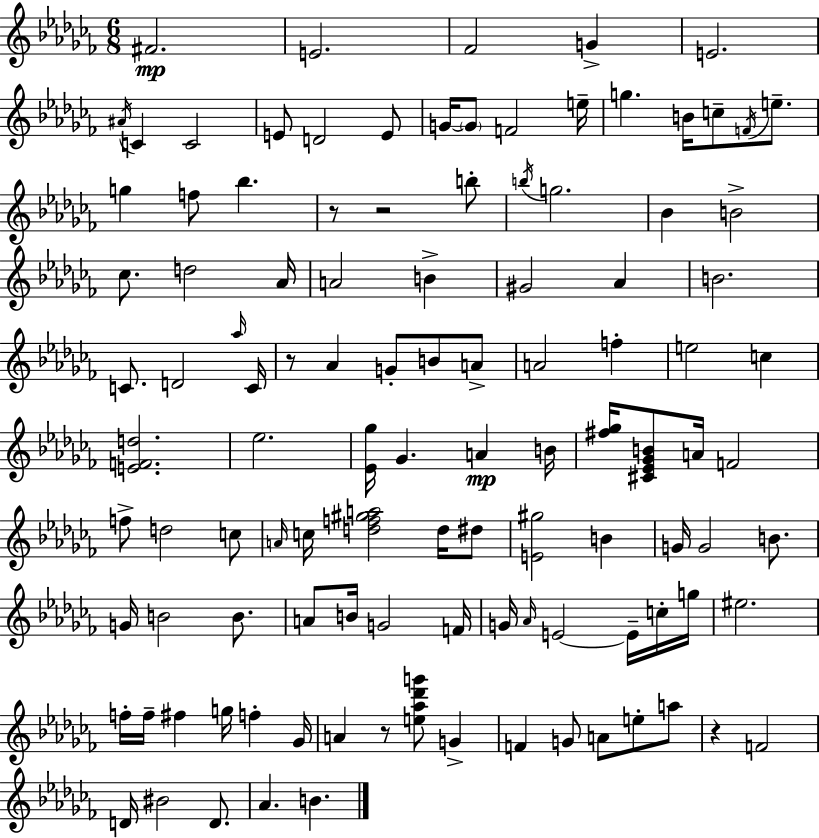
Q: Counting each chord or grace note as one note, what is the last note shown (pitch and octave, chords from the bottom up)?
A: B4